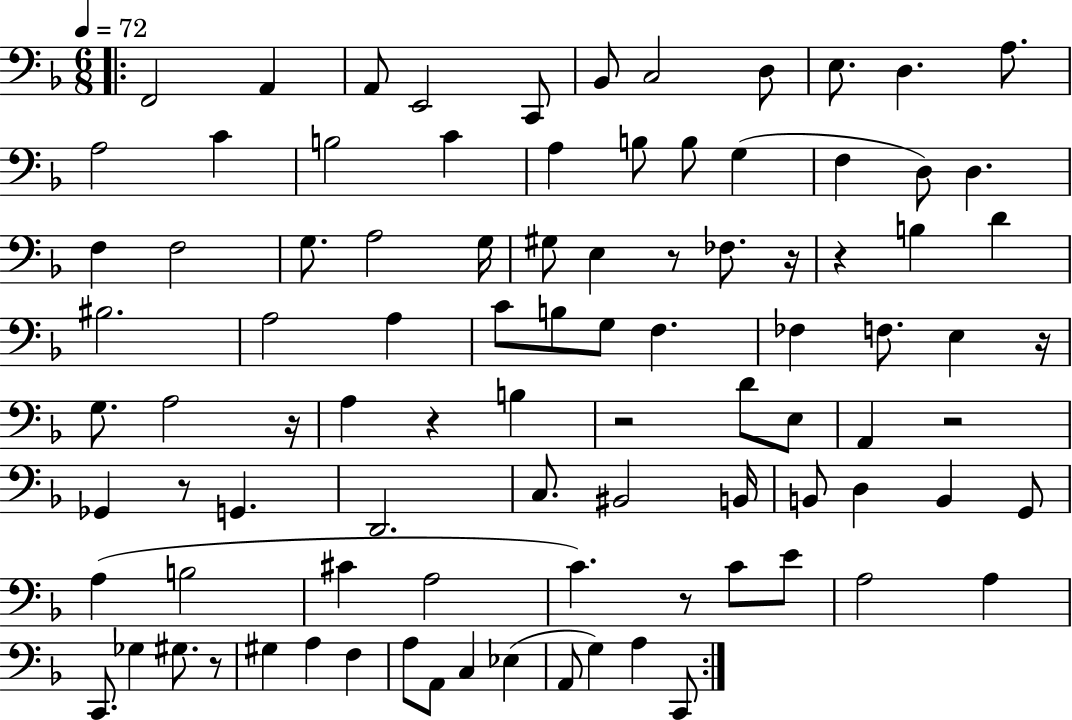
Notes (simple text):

F2/h A2/q A2/e E2/h C2/e Bb2/e C3/h D3/e E3/e. D3/q. A3/e. A3/h C4/q B3/h C4/q A3/q B3/e B3/e G3/q F3/q D3/e D3/q. F3/q F3/h G3/e. A3/h G3/s G#3/e E3/q R/e Fb3/e. R/s R/q B3/q D4/q B#3/h. A3/h A3/q C4/e B3/e G3/e F3/q. Fb3/q F3/e. E3/q R/s G3/e. A3/h R/s A3/q R/q B3/q R/h D4/e E3/e A2/q R/h Gb2/q R/e G2/q. D2/h. C3/e. B#2/h B2/s B2/e D3/q B2/q G2/e A3/q B3/h C#4/q A3/h C4/q. R/e C4/e E4/e A3/h A3/q C2/e. Gb3/q G#3/e. R/e G#3/q A3/q F3/q A3/e A2/e C3/q Eb3/q A2/e G3/q A3/q C2/e